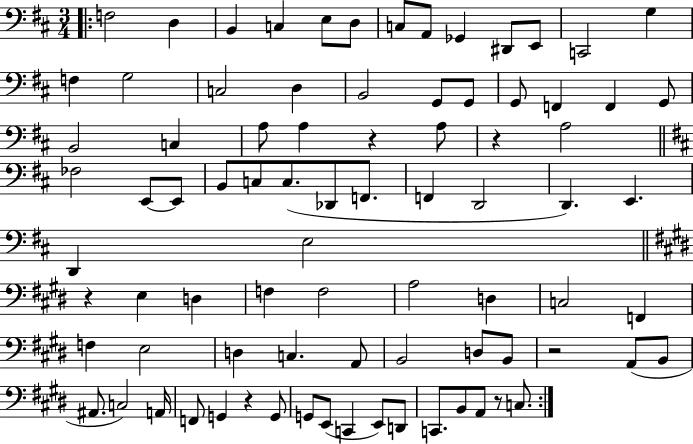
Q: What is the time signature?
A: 3/4